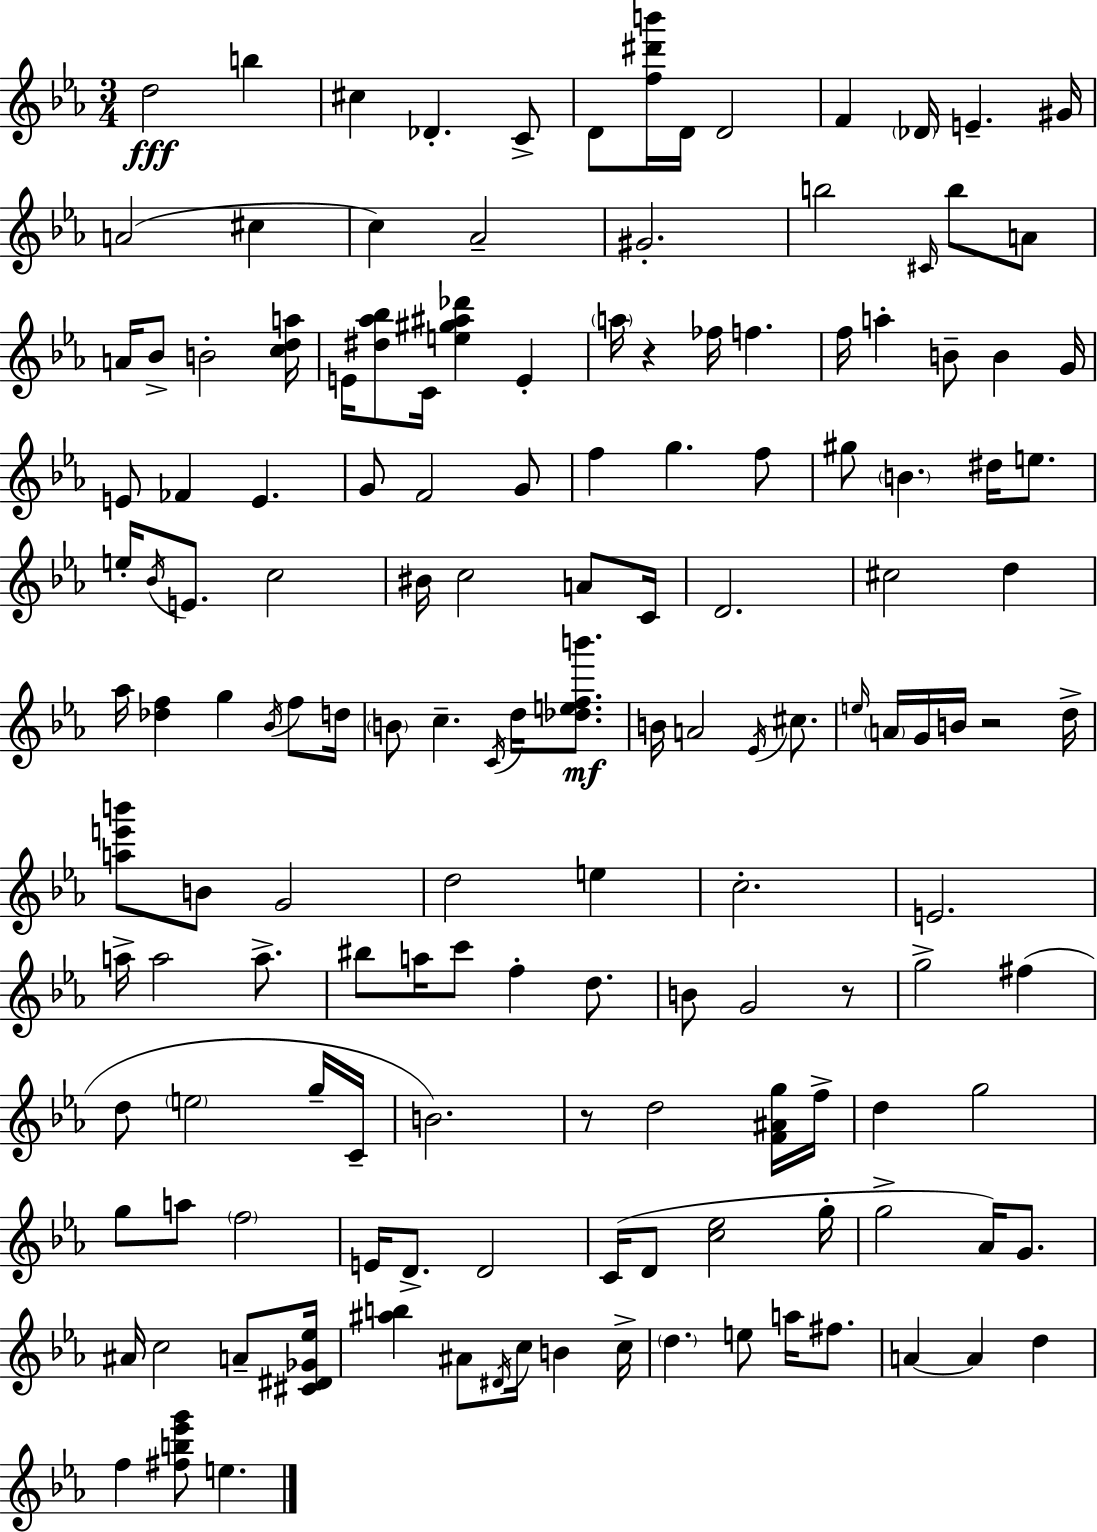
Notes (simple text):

D5/h B5/q C#5/q Db4/q. C4/e D4/e [F5,D#6,B6]/s D4/s D4/h F4/q Db4/s E4/q. G#4/s A4/h C#5/q C5/q Ab4/h G#4/h. B5/h {C#4/s} B5/e A4/e A4/s Bb4/e B4/h [C5,D5,A5]/s E4/s [D#5,Ab5,Bb5]/e C4/s [E5,G#5,A#5,Db6]/q E4/q A5/s R/q Fb5/s F5/q. F5/s A5/q B4/e B4/q G4/s E4/e Fb4/q E4/q. G4/e F4/h G4/e F5/q G5/q. F5/e G#5/e B4/q. D#5/s E5/e. E5/s {Bb4/s} E4/e. C5/h B#4/s C5/h A4/e C4/s D4/h. C#5/h D5/q Ab5/s [Db5,F5]/q G5/q {Bb4/s} F5/e D5/s B4/e C5/q. {C4/s} D5/s [Db5,E5,F5,B6]/e. B4/s A4/h {Eb4/s} C#5/e. {E5/s} A4/s G4/s B4/s R/h D5/s [A5,E6,B6]/e B4/e G4/h D5/h E5/q C5/h. E4/h. A5/s A5/h A5/e. B#5/e A5/s C6/e F5/q D5/e. B4/e G4/h R/e G5/h F#5/q D5/e E5/h G5/s C4/s B4/h. R/e D5/h [F4,A#4,G5]/s F5/s D5/q G5/h G5/e A5/e F5/h E4/s D4/e. D4/h C4/s D4/e [C5,Eb5]/h G5/s G5/h Ab4/s G4/e. A#4/s C5/h A4/e [C#4,D#4,Gb4,Eb5]/s [A#5,B5]/q A#4/e {D#4/s} C5/s B4/q C5/s D5/q. E5/e A5/s F#5/e. A4/q A4/q D5/q F5/q [F#5,B5,Eb6,G6]/e E5/q.